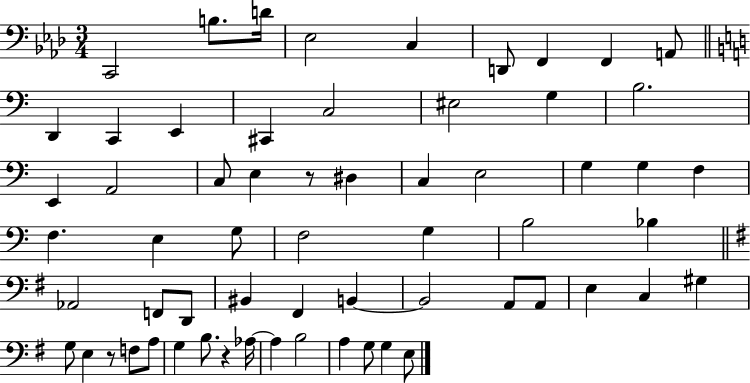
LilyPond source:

{
  \clef bass
  \numericTimeSignature
  \time 3/4
  \key aes \major
  c,2 b8. d'16 | ees2 c4 | d,8 f,4 f,4 a,8 | \bar "||" \break \key c \major d,4 c,4 e,4 | cis,4 c2 | eis2 g4 | b2. | \break e,4 a,2 | c8 e4 r8 dis4 | c4 e2 | g4 g4 f4 | \break f4. e4 g8 | f2 g4 | b2 bes4 | \bar "||" \break \key g \major aes,2 f,8 d,8 | bis,4 fis,4 b,4~ | b,2 a,8 a,8 | e4 c4 gis4 | \break g8 e4 r8 f8 a8 | g4 b8. r4 aes16~ | aes4 b2 | a4 g8 g4 e8 | \break \bar "|."
}